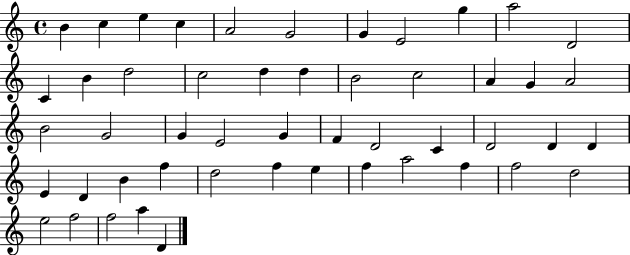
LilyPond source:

{
  \clef treble
  \time 4/4
  \defaultTimeSignature
  \key c \major
  b'4 c''4 e''4 c''4 | a'2 g'2 | g'4 e'2 g''4 | a''2 d'2 | \break c'4 b'4 d''2 | c''2 d''4 d''4 | b'2 c''2 | a'4 g'4 a'2 | \break b'2 g'2 | g'4 e'2 g'4 | f'4 d'2 c'4 | d'2 d'4 d'4 | \break e'4 d'4 b'4 f''4 | d''2 f''4 e''4 | f''4 a''2 f''4 | f''2 d''2 | \break e''2 f''2 | f''2 a''4 d'4 | \bar "|."
}